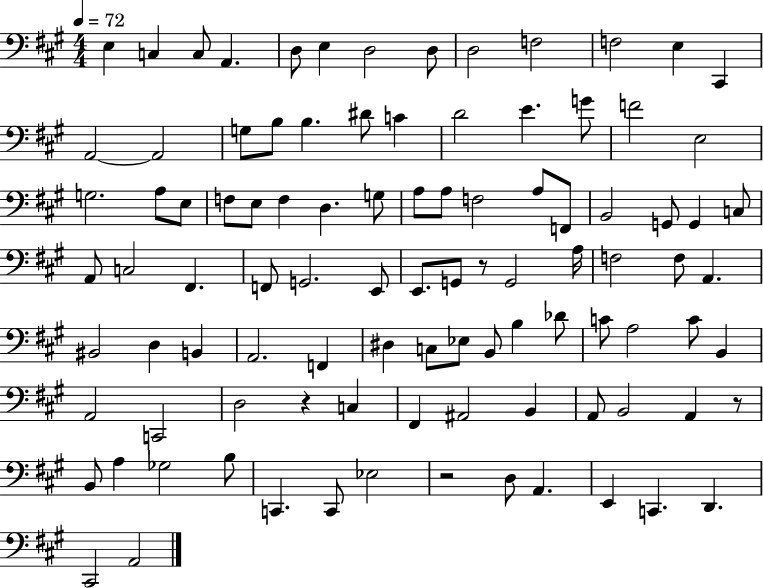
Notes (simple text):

E3/q C3/q C3/e A2/q. D3/e E3/q D3/h D3/e D3/h F3/h F3/h E3/q C#2/q A2/h A2/h G3/e B3/e B3/q. D#4/e C4/q D4/h E4/q. G4/e F4/h E3/h G3/h. A3/e E3/e F3/e E3/e F3/q D3/q. G3/e A3/e A3/e F3/h A3/e F2/e B2/h G2/e G2/q C3/e A2/e C3/h F#2/q. F2/e G2/h. E2/e E2/e. G2/e R/e G2/h A3/s F3/h F3/e A2/q. B#2/h D3/q B2/q A2/h. F2/q D#3/q C3/e Eb3/e B2/e B3/q Db4/e C4/e A3/h C4/e B2/q A2/h C2/h D3/h R/q C3/q F#2/q A#2/h B2/q A2/e B2/h A2/q R/e B2/e A3/q Gb3/h B3/e C2/q. C2/e Eb3/h R/h D3/e A2/q. E2/q C2/q. D2/q. C#2/h A2/h